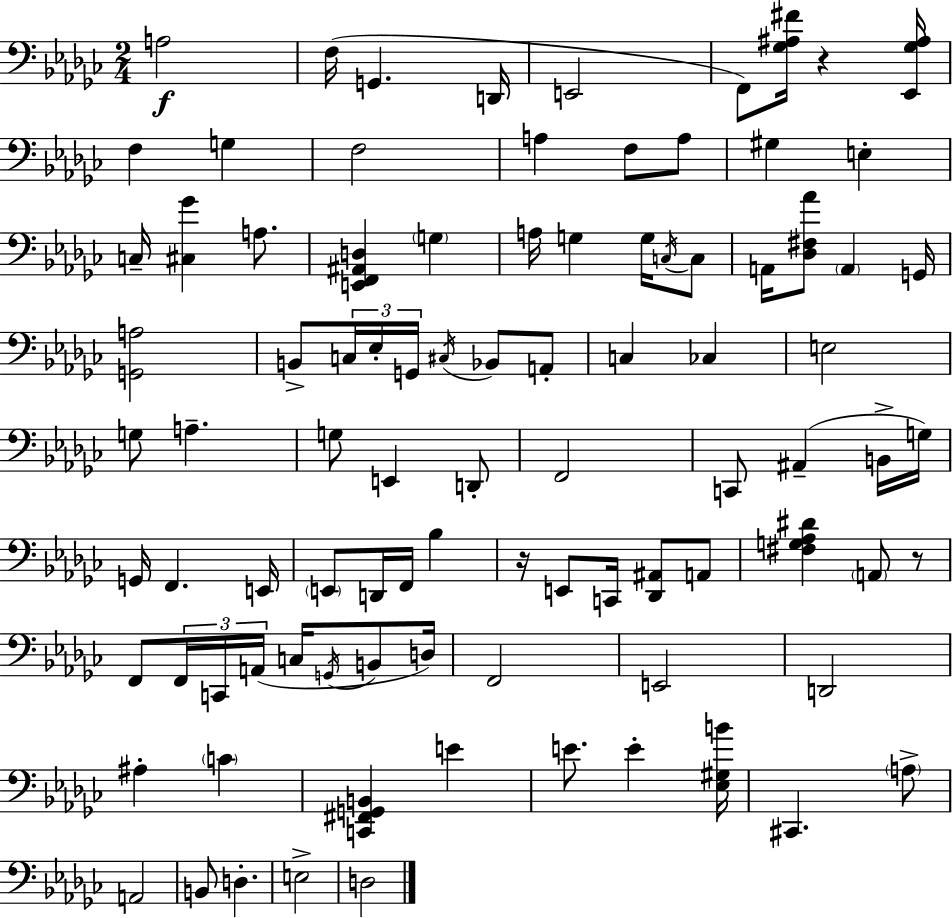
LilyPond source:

{
  \clef bass
  \numericTimeSignature
  \time 2/4
  \key ees \minor
  a2\f | f16( g,4. d,16 | e,2 | f,8) <ges ais fis'>16 r4 <ees, ges ais>16 | \break f4 g4 | f2 | a4 f8 a8 | gis4 e4-. | \break c16-- <cis ges'>4 a8. | <e, f, ais, d>4 \parenthesize g4 | a16 g4 g16 \acciaccatura { c16 } c8 | a,16 <des fis aes'>8 \parenthesize a,4 g,16 | \break <g, a>2 | b,8-> \tuplet 3/2 { c16 ees16-. g,16 } \acciaccatura { cis16 } bes,8 a,8-. | c4 ces4 | e2 | \break g8 a4.-- | g8 e,4 d,8-. | f,2 | c,8 ais,4--( b,16-> g16) | \break g,16 f,4. e,16 | \parenthesize e,8 d,16 f,16 bes4 | r16 e,8 c,16 <des, ais,>8 a,8 | <fis g aes dis'>4 \parenthesize a,8 r8 | \break f,8 \tuplet 3/2 { f,16 c,16 a,16( } c16 \acciaccatura { g,16 } b,8 d16) | f,2 | e,2 | d,2 | \break ais4-. \parenthesize c'4 | <c, fis, g, b,>4 e'4 | e'8. e'4-. <ees gis b'>16 | cis,4. \parenthesize a8-> | \break a,2 | b,8 d4.-. | e2-> | d2 | \break \bar "|."
}